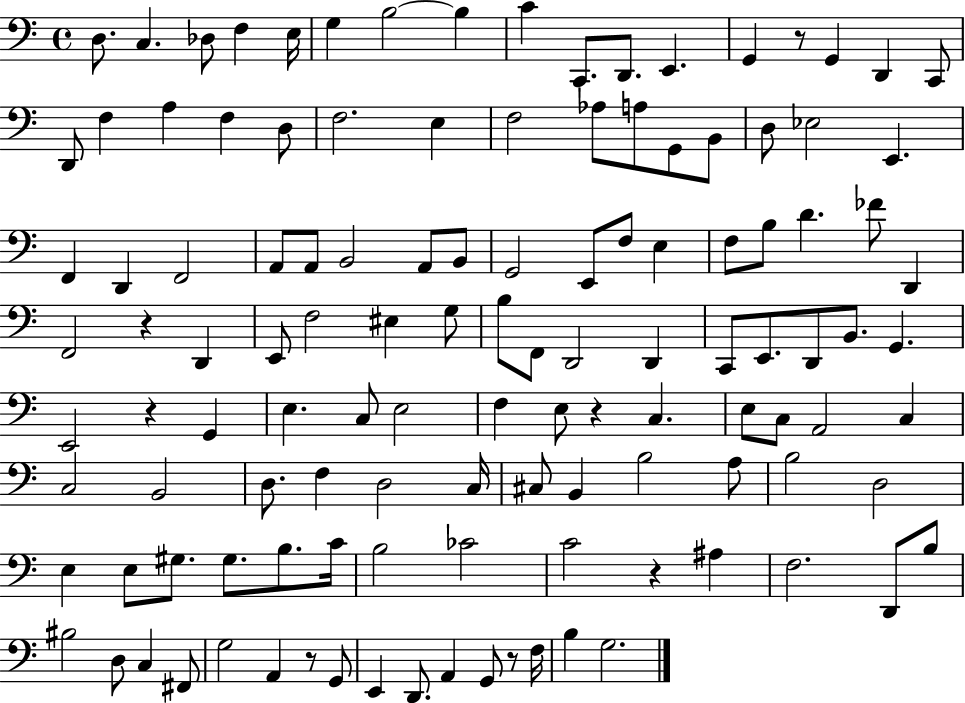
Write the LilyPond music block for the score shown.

{
  \clef bass
  \time 4/4
  \defaultTimeSignature
  \key c \major
  d8. c4. des8 f4 e16 | g4 b2~ b4 | c'4 c,8. d,8. e,4. | g,4 r8 g,4 d,4 c,8 | \break d,8 f4 a4 f4 d8 | f2. e4 | f2 aes8 a8 g,8 b,8 | d8 ees2 e,4. | \break f,4 d,4 f,2 | a,8 a,8 b,2 a,8 b,8 | g,2 e,8 f8 e4 | f8 b8 d'4. fes'8 d,4 | \break f,2 r4 d,4 | e,8 f2 eis4 g8 | b8 f,8 d,2 d,4 | c,8 e,8. d,8 b,8. g,4. | \break e,2 r4 g,4 | e4. c8 e2 | f4 e8 r4 c4. | e8 c8 a,2 c4 | \break c2 b,2 | d8. f4 d2 c16 | cis8 b,4 b2 a8 | b2 d2 | \break e4 e8 gis8. gis8. b8. c'16 | b2 ces'2 | c'2 r4 ais4 | f2. d,8 b8 | \break bis2 d8 c4 fis,8 | g2 a,4 r8 g,8 | e,4 d,8. a,4 g,8 r8 f16 | b4 g2. | \break \bar "|."
}